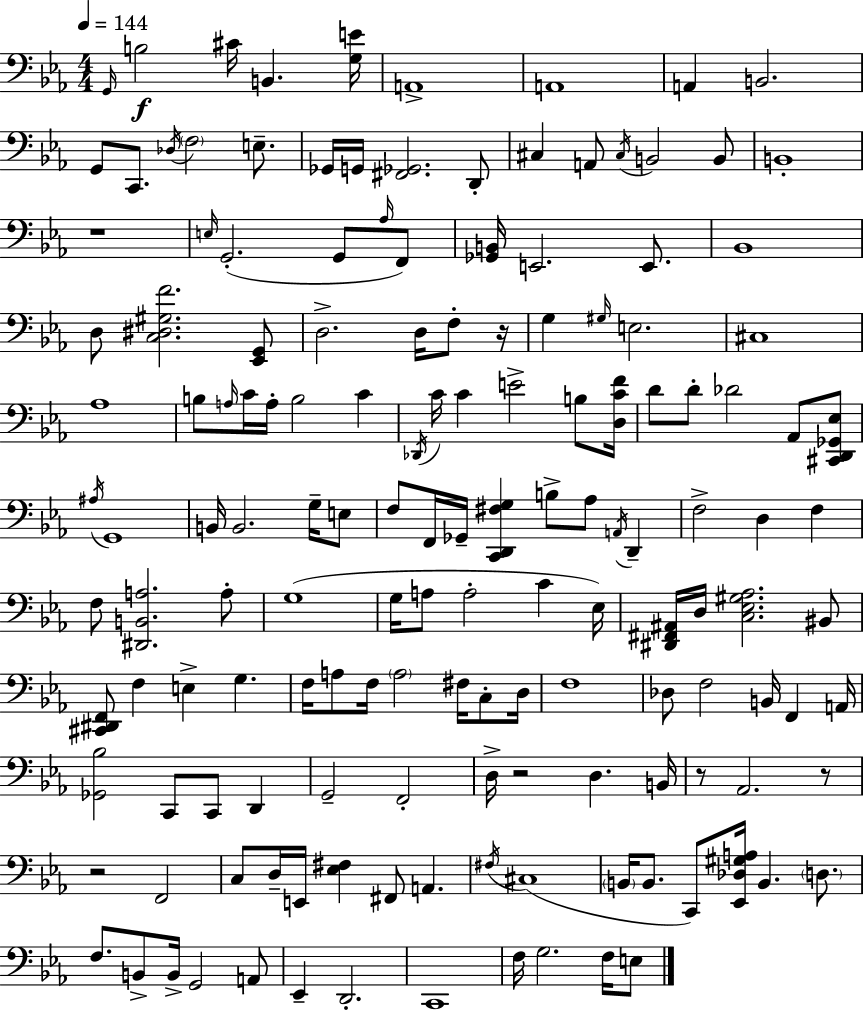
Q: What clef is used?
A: bass